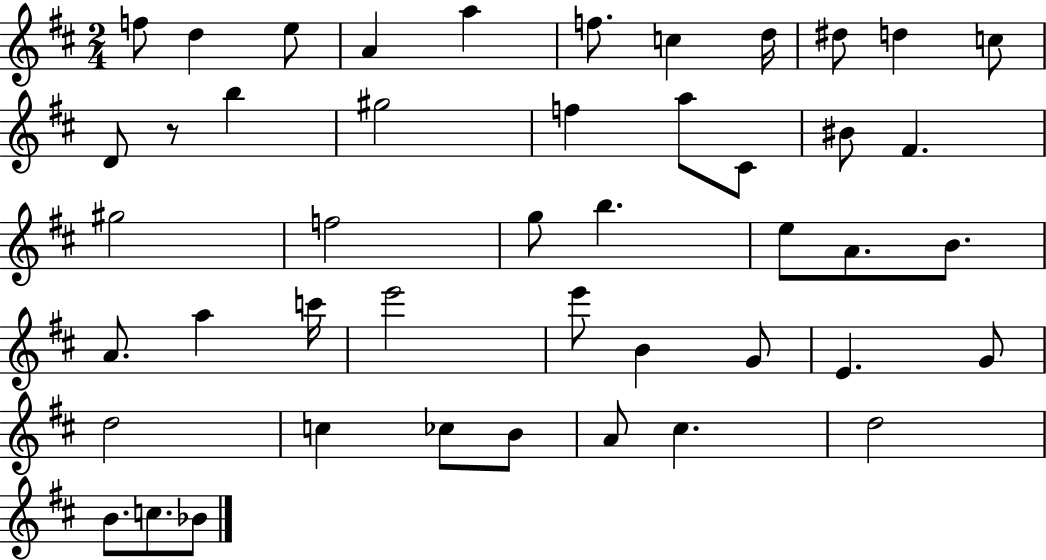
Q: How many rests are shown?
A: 1